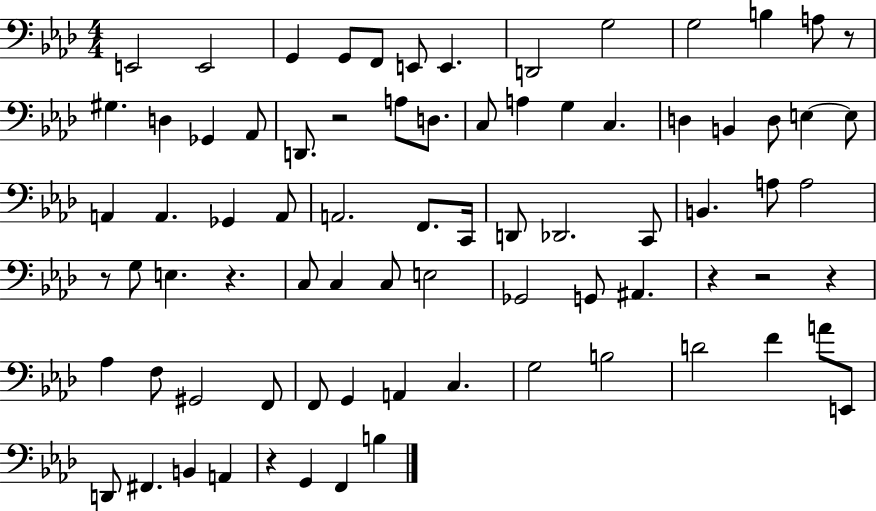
E2/h E2/h G2/q G2/e F2/e E2/e E2/q. D2/h G3/h G3/h B3/q A3/e R/e G#3/q. D3/q Gb2/q Ab2/e D2/e. R/h A3/e D3/e. C3/e A3/q G3/q C3/q. D3/q B2/q D3/e E3/q E3/e A2/q A2/q. Gb2/q A2/e A2/h. F2/e. C2/s D2/e Db2/h. C2/e B2/q. A3/e A3/h R/e G3/e E3/q. R/q. C3/e C3/q C3/e E3/h Gb2/h G2/e A#2/q. R/q R/h R/q Ab3/q F3/e G#2/h F2/e F2/e G2/q A2/q C3/q. G3/h B3/h D4/h F4/q A4/e E2/e D2/e F#2/q. B2/q A2/q R/q G2/q F2/q B3/q